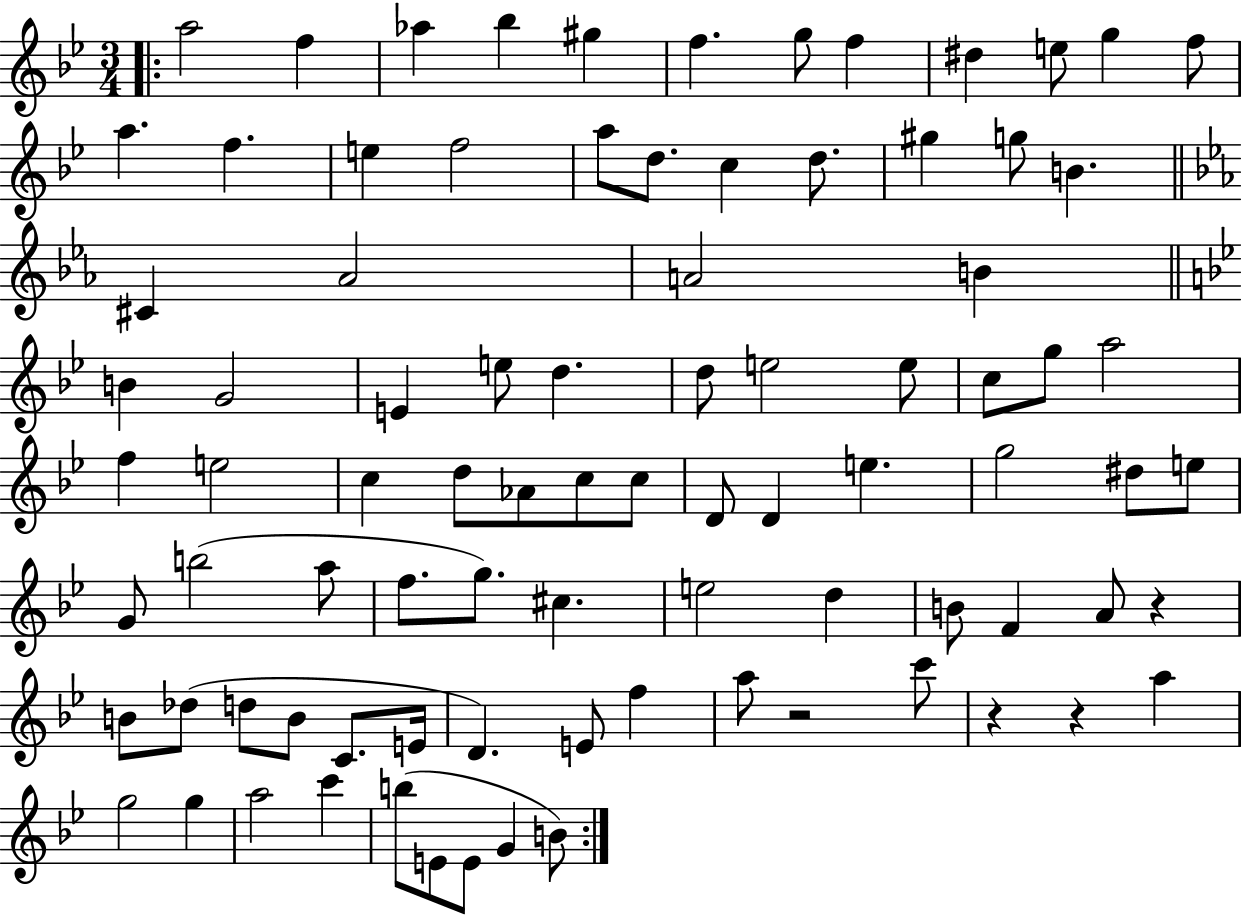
A5/h F5/q Ab5/q Bb5/q G#5/q F5/q. G5/e F5/q D#5/q E5/e G5/q F5/e A5/q. F5/q. E5/q F5/h A5/e D5/e. C5/q D5/e. G#5/q G5/e B4/q. C#4/q Ab4/h A4/h B4/q B4/q G4/h E4/q E5/e D5/q. D5/e E5/h E5/e C5/e G5/e A5/h F5/q E5/h C5/q D5/e Ab4/e C5/e C5/e D4/e D4/q E5/q. G5/h D#5/e E5/e G4/e B5/h A5/e F5/e. G5/e. C#5/q. E5/h D5/q B4/e F4/q A4/e R/q B4/e Db5/e D5/e B4/e C4/e. E4/s D4/q. E4/e F5/q A5/e R/h C6/e R/q R/q A5/q G5/h G5/q A5/h C6/q B5/e E4/e E4/e G4/q B4/e